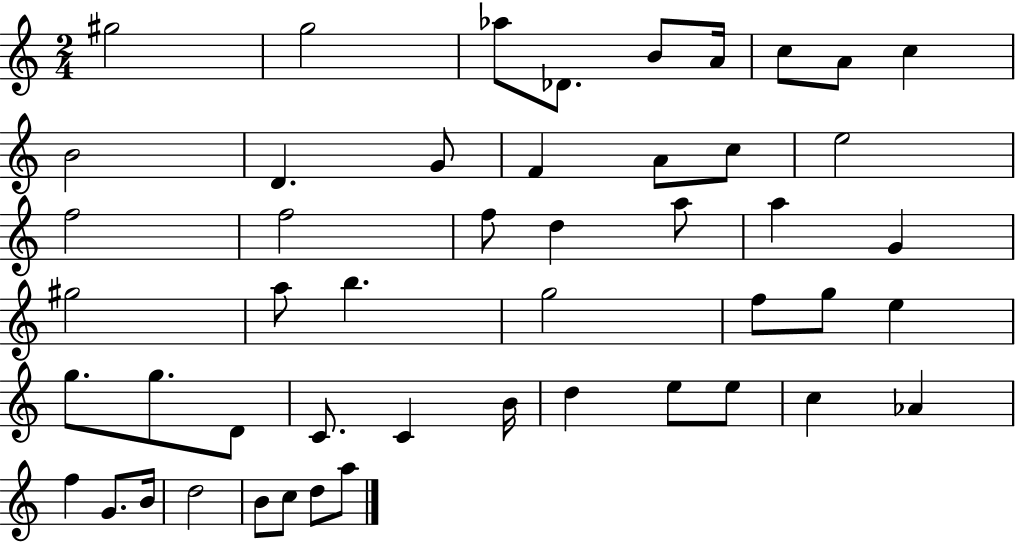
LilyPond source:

{
  \clef treble
  \numericTimeSignature
  \time 2/4
  \key c \major
  gis''2 | g''2 | aes''8 des'8. b'8 a'16 | c''8 a'8 c''4 | \break b'2 | d'4. g'8 | f'4 a'8 c''8 | e''2 | \break f''2 | f''2 | f''8 d''4 a''8 | a''4 g'4 | \break gis''2 | a''8 b''4. | g''2 | f''8 g''8 e''4 | \break g''8. g''8. d'8 | c'8. c'4 b'16 | d''4 e''8 e''8 | c''4 aes'4 | \break f''4 g'8. b'16 | d''2 | b'8 c''8 d''8 a''8 | \bar "|."
}